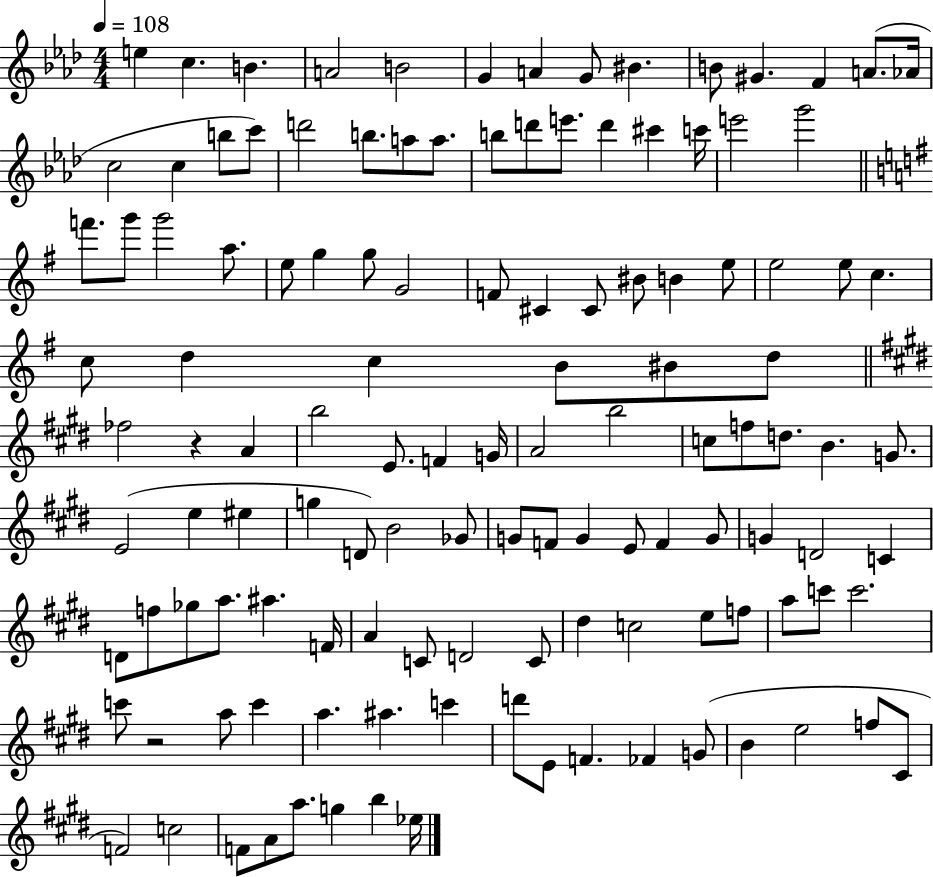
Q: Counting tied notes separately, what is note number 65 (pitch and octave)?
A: B4